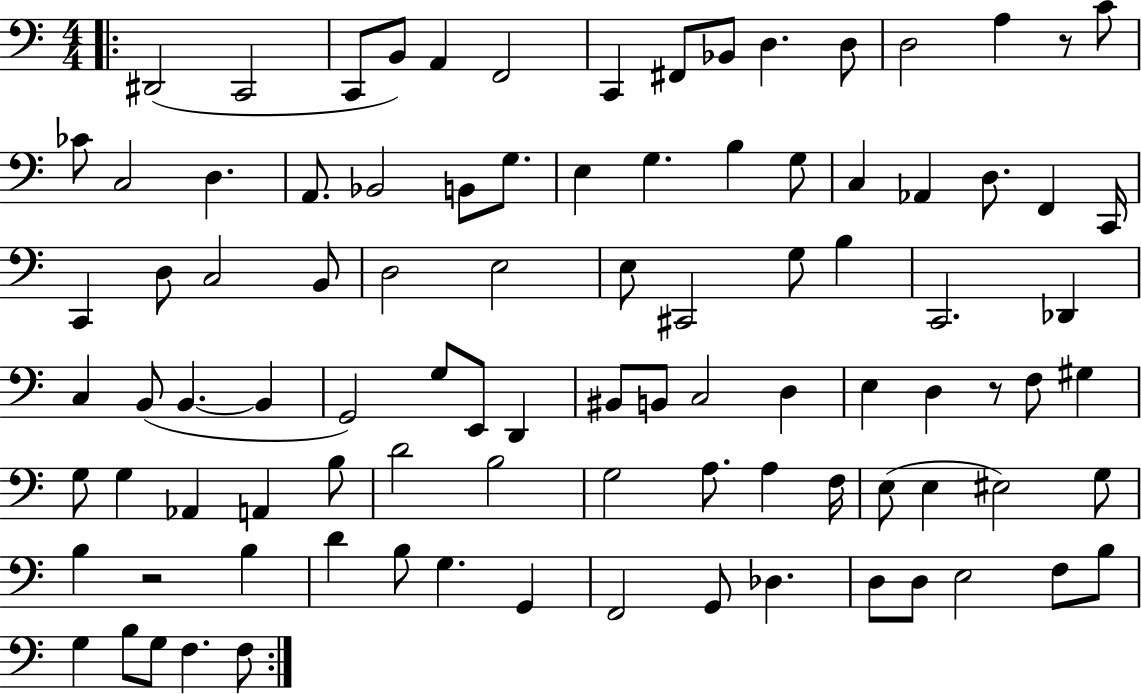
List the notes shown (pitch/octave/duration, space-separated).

D#2/h C2/h C2/e B2/e A2/q F2/h C2/q F#2/e Bb2/e D3/q. D3/e D3/h A3/q R/e C4/e Cb4/e C3/h D3/q. A2/e. Bb2/h B2/e G3/e. E3/q G3/q. B3/q G3/e C3/q Ab2/q D3/e. F2/q C2/s C2/q D3/e C3/h B2/e D3/h E3/h E3/e C#2/h G3/e B3/q C2/h. Db2/q C3/q B2/e B2/q. B2/q G2/h G3/e E2/e D2/q B#2/e B2/e C3/h D3/q E3/q D3/q R/e F3/e G#3/q G3/e G3/q Ab2/q A2/q B3/e D4/h B3/h G3/h A3/e. A3/q F3/s E3/e E3/q E#3/h G3/e B3/q R/h B3/q D4/q B3/e G3/q. G2/q F2/h G2/e Db3/q. D3/e D3/e E3/h F3/e B3/e G3/q B3/e G3/e F3/q. F3/e